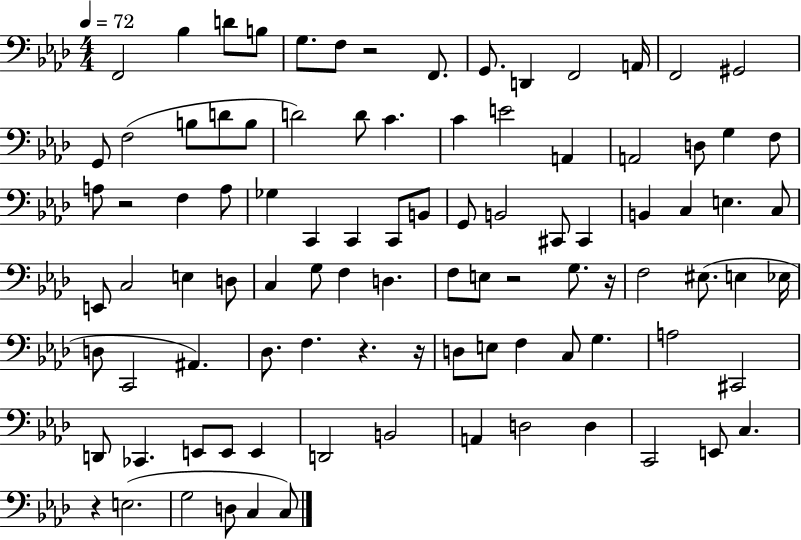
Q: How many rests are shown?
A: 7